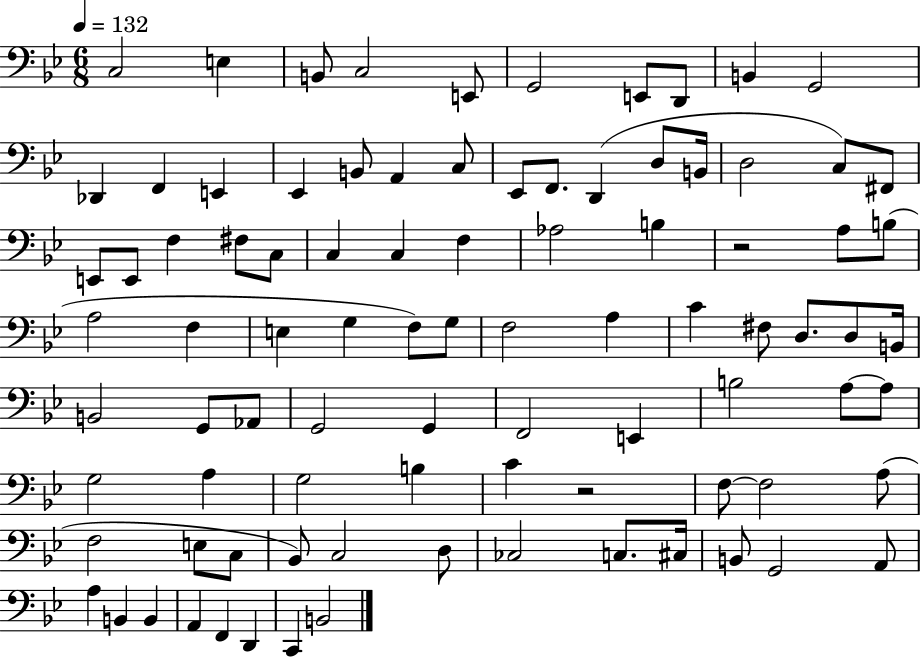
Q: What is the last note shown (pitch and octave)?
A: B2